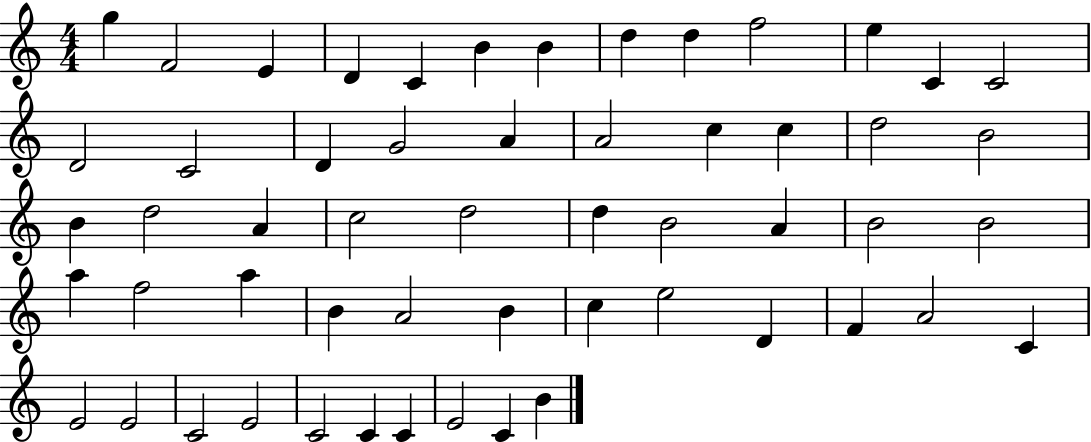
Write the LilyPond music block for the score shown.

{
  \clef treble
  \numericTimeSignature
  \time 4/4
  \key c \major
  g''4 f'2 e'4 | d'4 c'4 b'4 b'4 | d''4 d''4 f''2 | e''4 c'4 c'2 | \break d'2 c'2 | d'4 g'2 a'4 | a'2 c''4 c''4 | d''2 b'2 | \break b'4 d''2 a'4 | c''2 d''2 | d''4 b'2 a'4 | b'2 b'2 | \break a''4 f''2 a''4 | b'4 a'2 b'4 | c''4 e''2 d'4 | f'4 a'2 c'4 | \break e'2 e'2 | c'2 e'2 | c'2 c'4 c'4 | e'2 c'4 b'4 | \break \bar "|."
}